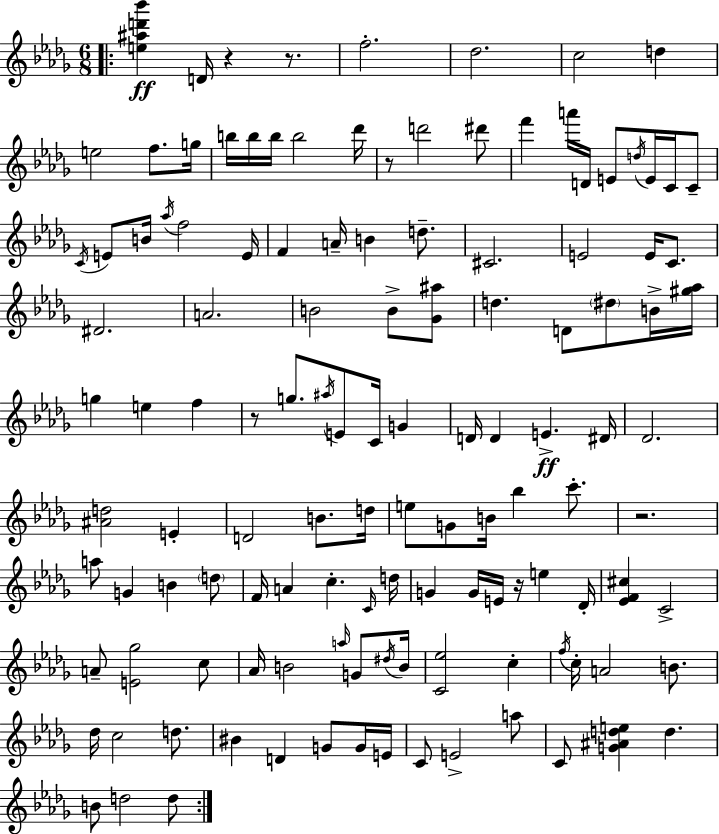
{
  \clef treble
  \numericTimeSignature
  \time 6/8
  \key bes \minor
  \repeat volta 2 { \bar ".|:" <e'' ais'' d''' bes'''>4\ff d'16 r4 r8. | f''2.-. | des''2. | c''2 d''4 | \break e''2 f''8. g''16 | b''16 b''16 b''16 b''2 des'''16 | r8 d'''2 dis'''8 | f'''4 a'''16 d'16 e'8 \acciaccatura { d''16 } e'16 c'16 c'8-- | \break \acciaccatura { c'16 } e'8 b'16 \acciaccatura { aes''16 } f''2 e'16 | f'4 a'16-- b'4 d''8.-- | cis'2. | e'2 e'16 c'8. | \break dis'2. | a'2. | b'2 b'8-> <ges' ais''>8 | d''4. d'8 \parenthesize dis''8 b'16-> <gis'' aes''>16 | \break g''4 e''4 f''4 | r8 g''8. \acciaccatura { ais''16 } e'8 c'16 g'4 | d'16 d'4 e'4.->\ff dis'16 | des'2. | \break <ais' d''>2 e'4-. | d'2 b'8. d''16 | e''8 g'8 b'16 bes''4 c'''8.-. | r2. | \break a''8 g'4 b'4 \parenthesize d''8 | f'16 a'4 c''4.-. \grace { c'16 } d''16 | g'4 g'16 e'16 r16 e''4 des'16-. | <ees' f' cis''>4 c'2-> | \break a'8-- <e' ges''>2 c''8 | aes'16 b'2 \grace { a''16 } g'8 \acciaccatura { dis''16 } b'16 | <c' ees''>2 c''4-. | \acciaccatura { f''16 } c''16-. a'2 b'8. | \break des''16 c''2 d''8. | bis'4 d'4 g'8 g'16 e'16 | c'8 e'2-> a''8 | c'8 <g' ais' d'' e''>4 d''4. | \break b'8 d''2 d''8 | }
}